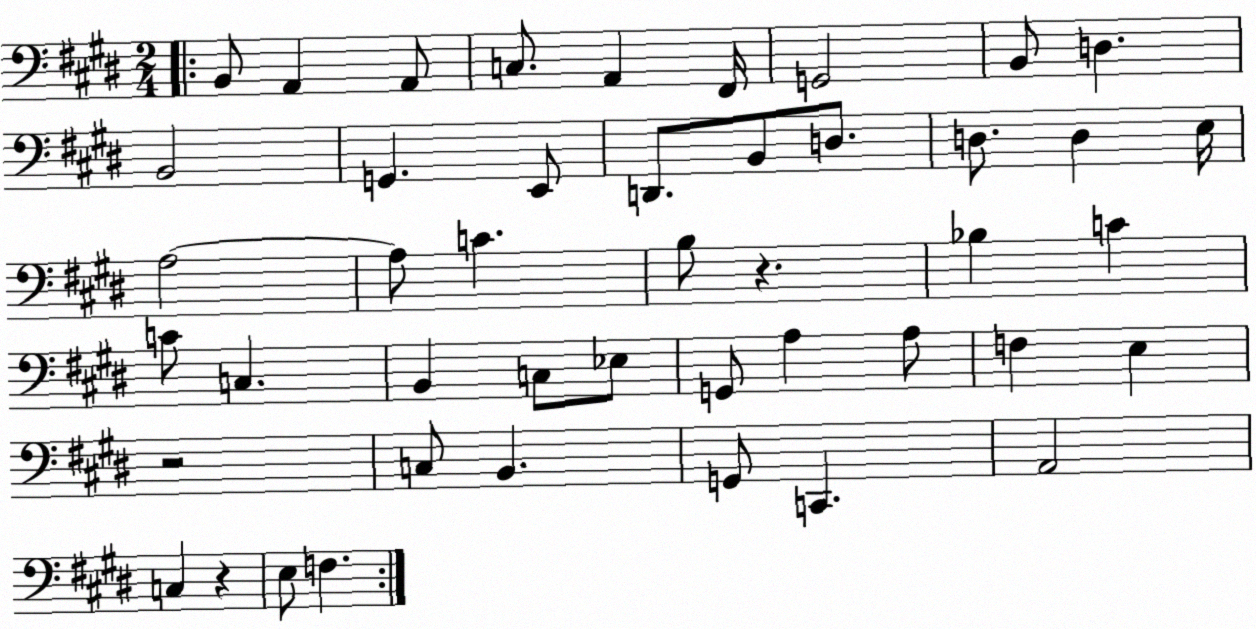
X:1
T:
M:2/4
L:1/8
K:E clef=bass
|: B,, A,,2 A,, | =C,3/2 A,,2 F,,/2 | =G,,4 | B,, =D,3 |
B,,4 | =G,,3 E,, | =D,,3/2 B,, =D,3/2 | =D,3/2 =D,2 E,/2 |
A,4- | A, =C3 | B, z3 | _B,2 =C2 |
=C =C,3 | B,,2 =C, _E, | =G,, A,2 A, | =F,2 E,2 |
z4 | =C, B,,3 | =G,, =C,,3 | A,,4 |
=C,2 z2 | E, =F,3 :|